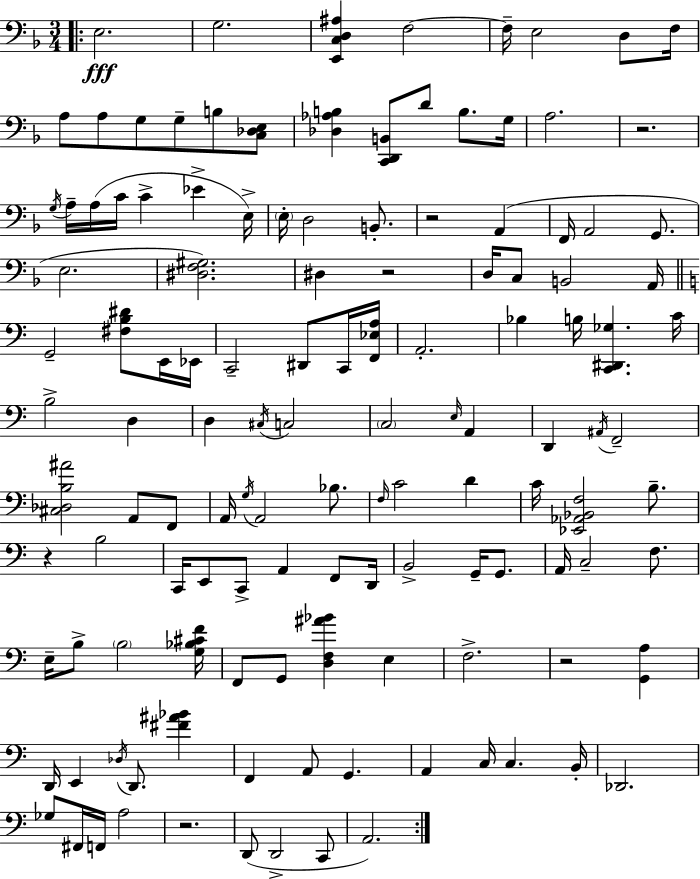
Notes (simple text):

E3/h. G3/h. [E2,C3,D3,A#3]/q F3/h F3/s E3/h D3/e F3/s A3/e A3/e G3/e G3/e B3/e [C3,Db3,E3]/e [Db3,Ab3,B3]/q [C2,D2,B2]/e D4/e B3/e. G3/s A3/h. R/h. {G3/s} A3/s A3/s C4/s C4/q Eb4/q E3/s E3/s D3/h B2/e. R/h A2/q F2/s A2/h G2/e. E3/h. [D#3,F3,G#3]/h. D#3/q R/h D3/s C3/e B2/h A2/s G2/h [F#3,B3,D#4]/e E2/s Eb2/s C2/h D#2/e C2/s [F2,Eb3,A3]/s A2/h. Bb3/q B3/s [C2,D#2,Gb3]/q. C4/s B3/h D3/q D3/q {C#3/s} C3/h C3/h {E3/s} A2/q D2/q {A#2/s} F2/h [C#3,Db3,B3,A#4]/h A2/e F2/e A2/s {G3/s} A2/h Bb3/e. {F3/s} C4/h D4/q C4/s [Eb2,Ab2,Bb2,F3]/h B3/e. R/q B3/h C2/s E2/e C2/e A2/q F2/e D2/s B2/h G2/s G2/e. A2/s C3/h F3/e. E3/s B3/e B3/h [G3,Bb3,C#4,F4]/s F2/e G2/e [D3,F3,A#4,Bb4]/q E3/q F3/h. R/h [G2,A3]/q D2/s E2/q {Db3/s} D2/e. [F#4,A#4,Bb4]/q F2/q A2/e G2/q. A2/q C3/s C3/q. B2/s Db2/h. Gb3/e F#2/s F2/s A3/h R/h. D2/e D2/h C2/e A2/h.